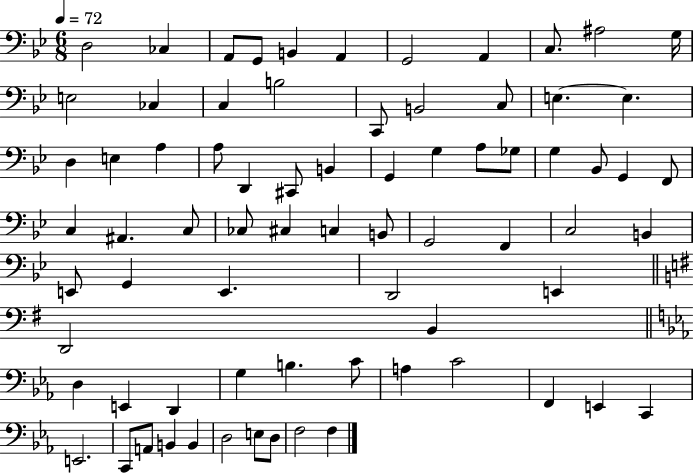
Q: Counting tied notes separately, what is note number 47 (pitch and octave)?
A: E2